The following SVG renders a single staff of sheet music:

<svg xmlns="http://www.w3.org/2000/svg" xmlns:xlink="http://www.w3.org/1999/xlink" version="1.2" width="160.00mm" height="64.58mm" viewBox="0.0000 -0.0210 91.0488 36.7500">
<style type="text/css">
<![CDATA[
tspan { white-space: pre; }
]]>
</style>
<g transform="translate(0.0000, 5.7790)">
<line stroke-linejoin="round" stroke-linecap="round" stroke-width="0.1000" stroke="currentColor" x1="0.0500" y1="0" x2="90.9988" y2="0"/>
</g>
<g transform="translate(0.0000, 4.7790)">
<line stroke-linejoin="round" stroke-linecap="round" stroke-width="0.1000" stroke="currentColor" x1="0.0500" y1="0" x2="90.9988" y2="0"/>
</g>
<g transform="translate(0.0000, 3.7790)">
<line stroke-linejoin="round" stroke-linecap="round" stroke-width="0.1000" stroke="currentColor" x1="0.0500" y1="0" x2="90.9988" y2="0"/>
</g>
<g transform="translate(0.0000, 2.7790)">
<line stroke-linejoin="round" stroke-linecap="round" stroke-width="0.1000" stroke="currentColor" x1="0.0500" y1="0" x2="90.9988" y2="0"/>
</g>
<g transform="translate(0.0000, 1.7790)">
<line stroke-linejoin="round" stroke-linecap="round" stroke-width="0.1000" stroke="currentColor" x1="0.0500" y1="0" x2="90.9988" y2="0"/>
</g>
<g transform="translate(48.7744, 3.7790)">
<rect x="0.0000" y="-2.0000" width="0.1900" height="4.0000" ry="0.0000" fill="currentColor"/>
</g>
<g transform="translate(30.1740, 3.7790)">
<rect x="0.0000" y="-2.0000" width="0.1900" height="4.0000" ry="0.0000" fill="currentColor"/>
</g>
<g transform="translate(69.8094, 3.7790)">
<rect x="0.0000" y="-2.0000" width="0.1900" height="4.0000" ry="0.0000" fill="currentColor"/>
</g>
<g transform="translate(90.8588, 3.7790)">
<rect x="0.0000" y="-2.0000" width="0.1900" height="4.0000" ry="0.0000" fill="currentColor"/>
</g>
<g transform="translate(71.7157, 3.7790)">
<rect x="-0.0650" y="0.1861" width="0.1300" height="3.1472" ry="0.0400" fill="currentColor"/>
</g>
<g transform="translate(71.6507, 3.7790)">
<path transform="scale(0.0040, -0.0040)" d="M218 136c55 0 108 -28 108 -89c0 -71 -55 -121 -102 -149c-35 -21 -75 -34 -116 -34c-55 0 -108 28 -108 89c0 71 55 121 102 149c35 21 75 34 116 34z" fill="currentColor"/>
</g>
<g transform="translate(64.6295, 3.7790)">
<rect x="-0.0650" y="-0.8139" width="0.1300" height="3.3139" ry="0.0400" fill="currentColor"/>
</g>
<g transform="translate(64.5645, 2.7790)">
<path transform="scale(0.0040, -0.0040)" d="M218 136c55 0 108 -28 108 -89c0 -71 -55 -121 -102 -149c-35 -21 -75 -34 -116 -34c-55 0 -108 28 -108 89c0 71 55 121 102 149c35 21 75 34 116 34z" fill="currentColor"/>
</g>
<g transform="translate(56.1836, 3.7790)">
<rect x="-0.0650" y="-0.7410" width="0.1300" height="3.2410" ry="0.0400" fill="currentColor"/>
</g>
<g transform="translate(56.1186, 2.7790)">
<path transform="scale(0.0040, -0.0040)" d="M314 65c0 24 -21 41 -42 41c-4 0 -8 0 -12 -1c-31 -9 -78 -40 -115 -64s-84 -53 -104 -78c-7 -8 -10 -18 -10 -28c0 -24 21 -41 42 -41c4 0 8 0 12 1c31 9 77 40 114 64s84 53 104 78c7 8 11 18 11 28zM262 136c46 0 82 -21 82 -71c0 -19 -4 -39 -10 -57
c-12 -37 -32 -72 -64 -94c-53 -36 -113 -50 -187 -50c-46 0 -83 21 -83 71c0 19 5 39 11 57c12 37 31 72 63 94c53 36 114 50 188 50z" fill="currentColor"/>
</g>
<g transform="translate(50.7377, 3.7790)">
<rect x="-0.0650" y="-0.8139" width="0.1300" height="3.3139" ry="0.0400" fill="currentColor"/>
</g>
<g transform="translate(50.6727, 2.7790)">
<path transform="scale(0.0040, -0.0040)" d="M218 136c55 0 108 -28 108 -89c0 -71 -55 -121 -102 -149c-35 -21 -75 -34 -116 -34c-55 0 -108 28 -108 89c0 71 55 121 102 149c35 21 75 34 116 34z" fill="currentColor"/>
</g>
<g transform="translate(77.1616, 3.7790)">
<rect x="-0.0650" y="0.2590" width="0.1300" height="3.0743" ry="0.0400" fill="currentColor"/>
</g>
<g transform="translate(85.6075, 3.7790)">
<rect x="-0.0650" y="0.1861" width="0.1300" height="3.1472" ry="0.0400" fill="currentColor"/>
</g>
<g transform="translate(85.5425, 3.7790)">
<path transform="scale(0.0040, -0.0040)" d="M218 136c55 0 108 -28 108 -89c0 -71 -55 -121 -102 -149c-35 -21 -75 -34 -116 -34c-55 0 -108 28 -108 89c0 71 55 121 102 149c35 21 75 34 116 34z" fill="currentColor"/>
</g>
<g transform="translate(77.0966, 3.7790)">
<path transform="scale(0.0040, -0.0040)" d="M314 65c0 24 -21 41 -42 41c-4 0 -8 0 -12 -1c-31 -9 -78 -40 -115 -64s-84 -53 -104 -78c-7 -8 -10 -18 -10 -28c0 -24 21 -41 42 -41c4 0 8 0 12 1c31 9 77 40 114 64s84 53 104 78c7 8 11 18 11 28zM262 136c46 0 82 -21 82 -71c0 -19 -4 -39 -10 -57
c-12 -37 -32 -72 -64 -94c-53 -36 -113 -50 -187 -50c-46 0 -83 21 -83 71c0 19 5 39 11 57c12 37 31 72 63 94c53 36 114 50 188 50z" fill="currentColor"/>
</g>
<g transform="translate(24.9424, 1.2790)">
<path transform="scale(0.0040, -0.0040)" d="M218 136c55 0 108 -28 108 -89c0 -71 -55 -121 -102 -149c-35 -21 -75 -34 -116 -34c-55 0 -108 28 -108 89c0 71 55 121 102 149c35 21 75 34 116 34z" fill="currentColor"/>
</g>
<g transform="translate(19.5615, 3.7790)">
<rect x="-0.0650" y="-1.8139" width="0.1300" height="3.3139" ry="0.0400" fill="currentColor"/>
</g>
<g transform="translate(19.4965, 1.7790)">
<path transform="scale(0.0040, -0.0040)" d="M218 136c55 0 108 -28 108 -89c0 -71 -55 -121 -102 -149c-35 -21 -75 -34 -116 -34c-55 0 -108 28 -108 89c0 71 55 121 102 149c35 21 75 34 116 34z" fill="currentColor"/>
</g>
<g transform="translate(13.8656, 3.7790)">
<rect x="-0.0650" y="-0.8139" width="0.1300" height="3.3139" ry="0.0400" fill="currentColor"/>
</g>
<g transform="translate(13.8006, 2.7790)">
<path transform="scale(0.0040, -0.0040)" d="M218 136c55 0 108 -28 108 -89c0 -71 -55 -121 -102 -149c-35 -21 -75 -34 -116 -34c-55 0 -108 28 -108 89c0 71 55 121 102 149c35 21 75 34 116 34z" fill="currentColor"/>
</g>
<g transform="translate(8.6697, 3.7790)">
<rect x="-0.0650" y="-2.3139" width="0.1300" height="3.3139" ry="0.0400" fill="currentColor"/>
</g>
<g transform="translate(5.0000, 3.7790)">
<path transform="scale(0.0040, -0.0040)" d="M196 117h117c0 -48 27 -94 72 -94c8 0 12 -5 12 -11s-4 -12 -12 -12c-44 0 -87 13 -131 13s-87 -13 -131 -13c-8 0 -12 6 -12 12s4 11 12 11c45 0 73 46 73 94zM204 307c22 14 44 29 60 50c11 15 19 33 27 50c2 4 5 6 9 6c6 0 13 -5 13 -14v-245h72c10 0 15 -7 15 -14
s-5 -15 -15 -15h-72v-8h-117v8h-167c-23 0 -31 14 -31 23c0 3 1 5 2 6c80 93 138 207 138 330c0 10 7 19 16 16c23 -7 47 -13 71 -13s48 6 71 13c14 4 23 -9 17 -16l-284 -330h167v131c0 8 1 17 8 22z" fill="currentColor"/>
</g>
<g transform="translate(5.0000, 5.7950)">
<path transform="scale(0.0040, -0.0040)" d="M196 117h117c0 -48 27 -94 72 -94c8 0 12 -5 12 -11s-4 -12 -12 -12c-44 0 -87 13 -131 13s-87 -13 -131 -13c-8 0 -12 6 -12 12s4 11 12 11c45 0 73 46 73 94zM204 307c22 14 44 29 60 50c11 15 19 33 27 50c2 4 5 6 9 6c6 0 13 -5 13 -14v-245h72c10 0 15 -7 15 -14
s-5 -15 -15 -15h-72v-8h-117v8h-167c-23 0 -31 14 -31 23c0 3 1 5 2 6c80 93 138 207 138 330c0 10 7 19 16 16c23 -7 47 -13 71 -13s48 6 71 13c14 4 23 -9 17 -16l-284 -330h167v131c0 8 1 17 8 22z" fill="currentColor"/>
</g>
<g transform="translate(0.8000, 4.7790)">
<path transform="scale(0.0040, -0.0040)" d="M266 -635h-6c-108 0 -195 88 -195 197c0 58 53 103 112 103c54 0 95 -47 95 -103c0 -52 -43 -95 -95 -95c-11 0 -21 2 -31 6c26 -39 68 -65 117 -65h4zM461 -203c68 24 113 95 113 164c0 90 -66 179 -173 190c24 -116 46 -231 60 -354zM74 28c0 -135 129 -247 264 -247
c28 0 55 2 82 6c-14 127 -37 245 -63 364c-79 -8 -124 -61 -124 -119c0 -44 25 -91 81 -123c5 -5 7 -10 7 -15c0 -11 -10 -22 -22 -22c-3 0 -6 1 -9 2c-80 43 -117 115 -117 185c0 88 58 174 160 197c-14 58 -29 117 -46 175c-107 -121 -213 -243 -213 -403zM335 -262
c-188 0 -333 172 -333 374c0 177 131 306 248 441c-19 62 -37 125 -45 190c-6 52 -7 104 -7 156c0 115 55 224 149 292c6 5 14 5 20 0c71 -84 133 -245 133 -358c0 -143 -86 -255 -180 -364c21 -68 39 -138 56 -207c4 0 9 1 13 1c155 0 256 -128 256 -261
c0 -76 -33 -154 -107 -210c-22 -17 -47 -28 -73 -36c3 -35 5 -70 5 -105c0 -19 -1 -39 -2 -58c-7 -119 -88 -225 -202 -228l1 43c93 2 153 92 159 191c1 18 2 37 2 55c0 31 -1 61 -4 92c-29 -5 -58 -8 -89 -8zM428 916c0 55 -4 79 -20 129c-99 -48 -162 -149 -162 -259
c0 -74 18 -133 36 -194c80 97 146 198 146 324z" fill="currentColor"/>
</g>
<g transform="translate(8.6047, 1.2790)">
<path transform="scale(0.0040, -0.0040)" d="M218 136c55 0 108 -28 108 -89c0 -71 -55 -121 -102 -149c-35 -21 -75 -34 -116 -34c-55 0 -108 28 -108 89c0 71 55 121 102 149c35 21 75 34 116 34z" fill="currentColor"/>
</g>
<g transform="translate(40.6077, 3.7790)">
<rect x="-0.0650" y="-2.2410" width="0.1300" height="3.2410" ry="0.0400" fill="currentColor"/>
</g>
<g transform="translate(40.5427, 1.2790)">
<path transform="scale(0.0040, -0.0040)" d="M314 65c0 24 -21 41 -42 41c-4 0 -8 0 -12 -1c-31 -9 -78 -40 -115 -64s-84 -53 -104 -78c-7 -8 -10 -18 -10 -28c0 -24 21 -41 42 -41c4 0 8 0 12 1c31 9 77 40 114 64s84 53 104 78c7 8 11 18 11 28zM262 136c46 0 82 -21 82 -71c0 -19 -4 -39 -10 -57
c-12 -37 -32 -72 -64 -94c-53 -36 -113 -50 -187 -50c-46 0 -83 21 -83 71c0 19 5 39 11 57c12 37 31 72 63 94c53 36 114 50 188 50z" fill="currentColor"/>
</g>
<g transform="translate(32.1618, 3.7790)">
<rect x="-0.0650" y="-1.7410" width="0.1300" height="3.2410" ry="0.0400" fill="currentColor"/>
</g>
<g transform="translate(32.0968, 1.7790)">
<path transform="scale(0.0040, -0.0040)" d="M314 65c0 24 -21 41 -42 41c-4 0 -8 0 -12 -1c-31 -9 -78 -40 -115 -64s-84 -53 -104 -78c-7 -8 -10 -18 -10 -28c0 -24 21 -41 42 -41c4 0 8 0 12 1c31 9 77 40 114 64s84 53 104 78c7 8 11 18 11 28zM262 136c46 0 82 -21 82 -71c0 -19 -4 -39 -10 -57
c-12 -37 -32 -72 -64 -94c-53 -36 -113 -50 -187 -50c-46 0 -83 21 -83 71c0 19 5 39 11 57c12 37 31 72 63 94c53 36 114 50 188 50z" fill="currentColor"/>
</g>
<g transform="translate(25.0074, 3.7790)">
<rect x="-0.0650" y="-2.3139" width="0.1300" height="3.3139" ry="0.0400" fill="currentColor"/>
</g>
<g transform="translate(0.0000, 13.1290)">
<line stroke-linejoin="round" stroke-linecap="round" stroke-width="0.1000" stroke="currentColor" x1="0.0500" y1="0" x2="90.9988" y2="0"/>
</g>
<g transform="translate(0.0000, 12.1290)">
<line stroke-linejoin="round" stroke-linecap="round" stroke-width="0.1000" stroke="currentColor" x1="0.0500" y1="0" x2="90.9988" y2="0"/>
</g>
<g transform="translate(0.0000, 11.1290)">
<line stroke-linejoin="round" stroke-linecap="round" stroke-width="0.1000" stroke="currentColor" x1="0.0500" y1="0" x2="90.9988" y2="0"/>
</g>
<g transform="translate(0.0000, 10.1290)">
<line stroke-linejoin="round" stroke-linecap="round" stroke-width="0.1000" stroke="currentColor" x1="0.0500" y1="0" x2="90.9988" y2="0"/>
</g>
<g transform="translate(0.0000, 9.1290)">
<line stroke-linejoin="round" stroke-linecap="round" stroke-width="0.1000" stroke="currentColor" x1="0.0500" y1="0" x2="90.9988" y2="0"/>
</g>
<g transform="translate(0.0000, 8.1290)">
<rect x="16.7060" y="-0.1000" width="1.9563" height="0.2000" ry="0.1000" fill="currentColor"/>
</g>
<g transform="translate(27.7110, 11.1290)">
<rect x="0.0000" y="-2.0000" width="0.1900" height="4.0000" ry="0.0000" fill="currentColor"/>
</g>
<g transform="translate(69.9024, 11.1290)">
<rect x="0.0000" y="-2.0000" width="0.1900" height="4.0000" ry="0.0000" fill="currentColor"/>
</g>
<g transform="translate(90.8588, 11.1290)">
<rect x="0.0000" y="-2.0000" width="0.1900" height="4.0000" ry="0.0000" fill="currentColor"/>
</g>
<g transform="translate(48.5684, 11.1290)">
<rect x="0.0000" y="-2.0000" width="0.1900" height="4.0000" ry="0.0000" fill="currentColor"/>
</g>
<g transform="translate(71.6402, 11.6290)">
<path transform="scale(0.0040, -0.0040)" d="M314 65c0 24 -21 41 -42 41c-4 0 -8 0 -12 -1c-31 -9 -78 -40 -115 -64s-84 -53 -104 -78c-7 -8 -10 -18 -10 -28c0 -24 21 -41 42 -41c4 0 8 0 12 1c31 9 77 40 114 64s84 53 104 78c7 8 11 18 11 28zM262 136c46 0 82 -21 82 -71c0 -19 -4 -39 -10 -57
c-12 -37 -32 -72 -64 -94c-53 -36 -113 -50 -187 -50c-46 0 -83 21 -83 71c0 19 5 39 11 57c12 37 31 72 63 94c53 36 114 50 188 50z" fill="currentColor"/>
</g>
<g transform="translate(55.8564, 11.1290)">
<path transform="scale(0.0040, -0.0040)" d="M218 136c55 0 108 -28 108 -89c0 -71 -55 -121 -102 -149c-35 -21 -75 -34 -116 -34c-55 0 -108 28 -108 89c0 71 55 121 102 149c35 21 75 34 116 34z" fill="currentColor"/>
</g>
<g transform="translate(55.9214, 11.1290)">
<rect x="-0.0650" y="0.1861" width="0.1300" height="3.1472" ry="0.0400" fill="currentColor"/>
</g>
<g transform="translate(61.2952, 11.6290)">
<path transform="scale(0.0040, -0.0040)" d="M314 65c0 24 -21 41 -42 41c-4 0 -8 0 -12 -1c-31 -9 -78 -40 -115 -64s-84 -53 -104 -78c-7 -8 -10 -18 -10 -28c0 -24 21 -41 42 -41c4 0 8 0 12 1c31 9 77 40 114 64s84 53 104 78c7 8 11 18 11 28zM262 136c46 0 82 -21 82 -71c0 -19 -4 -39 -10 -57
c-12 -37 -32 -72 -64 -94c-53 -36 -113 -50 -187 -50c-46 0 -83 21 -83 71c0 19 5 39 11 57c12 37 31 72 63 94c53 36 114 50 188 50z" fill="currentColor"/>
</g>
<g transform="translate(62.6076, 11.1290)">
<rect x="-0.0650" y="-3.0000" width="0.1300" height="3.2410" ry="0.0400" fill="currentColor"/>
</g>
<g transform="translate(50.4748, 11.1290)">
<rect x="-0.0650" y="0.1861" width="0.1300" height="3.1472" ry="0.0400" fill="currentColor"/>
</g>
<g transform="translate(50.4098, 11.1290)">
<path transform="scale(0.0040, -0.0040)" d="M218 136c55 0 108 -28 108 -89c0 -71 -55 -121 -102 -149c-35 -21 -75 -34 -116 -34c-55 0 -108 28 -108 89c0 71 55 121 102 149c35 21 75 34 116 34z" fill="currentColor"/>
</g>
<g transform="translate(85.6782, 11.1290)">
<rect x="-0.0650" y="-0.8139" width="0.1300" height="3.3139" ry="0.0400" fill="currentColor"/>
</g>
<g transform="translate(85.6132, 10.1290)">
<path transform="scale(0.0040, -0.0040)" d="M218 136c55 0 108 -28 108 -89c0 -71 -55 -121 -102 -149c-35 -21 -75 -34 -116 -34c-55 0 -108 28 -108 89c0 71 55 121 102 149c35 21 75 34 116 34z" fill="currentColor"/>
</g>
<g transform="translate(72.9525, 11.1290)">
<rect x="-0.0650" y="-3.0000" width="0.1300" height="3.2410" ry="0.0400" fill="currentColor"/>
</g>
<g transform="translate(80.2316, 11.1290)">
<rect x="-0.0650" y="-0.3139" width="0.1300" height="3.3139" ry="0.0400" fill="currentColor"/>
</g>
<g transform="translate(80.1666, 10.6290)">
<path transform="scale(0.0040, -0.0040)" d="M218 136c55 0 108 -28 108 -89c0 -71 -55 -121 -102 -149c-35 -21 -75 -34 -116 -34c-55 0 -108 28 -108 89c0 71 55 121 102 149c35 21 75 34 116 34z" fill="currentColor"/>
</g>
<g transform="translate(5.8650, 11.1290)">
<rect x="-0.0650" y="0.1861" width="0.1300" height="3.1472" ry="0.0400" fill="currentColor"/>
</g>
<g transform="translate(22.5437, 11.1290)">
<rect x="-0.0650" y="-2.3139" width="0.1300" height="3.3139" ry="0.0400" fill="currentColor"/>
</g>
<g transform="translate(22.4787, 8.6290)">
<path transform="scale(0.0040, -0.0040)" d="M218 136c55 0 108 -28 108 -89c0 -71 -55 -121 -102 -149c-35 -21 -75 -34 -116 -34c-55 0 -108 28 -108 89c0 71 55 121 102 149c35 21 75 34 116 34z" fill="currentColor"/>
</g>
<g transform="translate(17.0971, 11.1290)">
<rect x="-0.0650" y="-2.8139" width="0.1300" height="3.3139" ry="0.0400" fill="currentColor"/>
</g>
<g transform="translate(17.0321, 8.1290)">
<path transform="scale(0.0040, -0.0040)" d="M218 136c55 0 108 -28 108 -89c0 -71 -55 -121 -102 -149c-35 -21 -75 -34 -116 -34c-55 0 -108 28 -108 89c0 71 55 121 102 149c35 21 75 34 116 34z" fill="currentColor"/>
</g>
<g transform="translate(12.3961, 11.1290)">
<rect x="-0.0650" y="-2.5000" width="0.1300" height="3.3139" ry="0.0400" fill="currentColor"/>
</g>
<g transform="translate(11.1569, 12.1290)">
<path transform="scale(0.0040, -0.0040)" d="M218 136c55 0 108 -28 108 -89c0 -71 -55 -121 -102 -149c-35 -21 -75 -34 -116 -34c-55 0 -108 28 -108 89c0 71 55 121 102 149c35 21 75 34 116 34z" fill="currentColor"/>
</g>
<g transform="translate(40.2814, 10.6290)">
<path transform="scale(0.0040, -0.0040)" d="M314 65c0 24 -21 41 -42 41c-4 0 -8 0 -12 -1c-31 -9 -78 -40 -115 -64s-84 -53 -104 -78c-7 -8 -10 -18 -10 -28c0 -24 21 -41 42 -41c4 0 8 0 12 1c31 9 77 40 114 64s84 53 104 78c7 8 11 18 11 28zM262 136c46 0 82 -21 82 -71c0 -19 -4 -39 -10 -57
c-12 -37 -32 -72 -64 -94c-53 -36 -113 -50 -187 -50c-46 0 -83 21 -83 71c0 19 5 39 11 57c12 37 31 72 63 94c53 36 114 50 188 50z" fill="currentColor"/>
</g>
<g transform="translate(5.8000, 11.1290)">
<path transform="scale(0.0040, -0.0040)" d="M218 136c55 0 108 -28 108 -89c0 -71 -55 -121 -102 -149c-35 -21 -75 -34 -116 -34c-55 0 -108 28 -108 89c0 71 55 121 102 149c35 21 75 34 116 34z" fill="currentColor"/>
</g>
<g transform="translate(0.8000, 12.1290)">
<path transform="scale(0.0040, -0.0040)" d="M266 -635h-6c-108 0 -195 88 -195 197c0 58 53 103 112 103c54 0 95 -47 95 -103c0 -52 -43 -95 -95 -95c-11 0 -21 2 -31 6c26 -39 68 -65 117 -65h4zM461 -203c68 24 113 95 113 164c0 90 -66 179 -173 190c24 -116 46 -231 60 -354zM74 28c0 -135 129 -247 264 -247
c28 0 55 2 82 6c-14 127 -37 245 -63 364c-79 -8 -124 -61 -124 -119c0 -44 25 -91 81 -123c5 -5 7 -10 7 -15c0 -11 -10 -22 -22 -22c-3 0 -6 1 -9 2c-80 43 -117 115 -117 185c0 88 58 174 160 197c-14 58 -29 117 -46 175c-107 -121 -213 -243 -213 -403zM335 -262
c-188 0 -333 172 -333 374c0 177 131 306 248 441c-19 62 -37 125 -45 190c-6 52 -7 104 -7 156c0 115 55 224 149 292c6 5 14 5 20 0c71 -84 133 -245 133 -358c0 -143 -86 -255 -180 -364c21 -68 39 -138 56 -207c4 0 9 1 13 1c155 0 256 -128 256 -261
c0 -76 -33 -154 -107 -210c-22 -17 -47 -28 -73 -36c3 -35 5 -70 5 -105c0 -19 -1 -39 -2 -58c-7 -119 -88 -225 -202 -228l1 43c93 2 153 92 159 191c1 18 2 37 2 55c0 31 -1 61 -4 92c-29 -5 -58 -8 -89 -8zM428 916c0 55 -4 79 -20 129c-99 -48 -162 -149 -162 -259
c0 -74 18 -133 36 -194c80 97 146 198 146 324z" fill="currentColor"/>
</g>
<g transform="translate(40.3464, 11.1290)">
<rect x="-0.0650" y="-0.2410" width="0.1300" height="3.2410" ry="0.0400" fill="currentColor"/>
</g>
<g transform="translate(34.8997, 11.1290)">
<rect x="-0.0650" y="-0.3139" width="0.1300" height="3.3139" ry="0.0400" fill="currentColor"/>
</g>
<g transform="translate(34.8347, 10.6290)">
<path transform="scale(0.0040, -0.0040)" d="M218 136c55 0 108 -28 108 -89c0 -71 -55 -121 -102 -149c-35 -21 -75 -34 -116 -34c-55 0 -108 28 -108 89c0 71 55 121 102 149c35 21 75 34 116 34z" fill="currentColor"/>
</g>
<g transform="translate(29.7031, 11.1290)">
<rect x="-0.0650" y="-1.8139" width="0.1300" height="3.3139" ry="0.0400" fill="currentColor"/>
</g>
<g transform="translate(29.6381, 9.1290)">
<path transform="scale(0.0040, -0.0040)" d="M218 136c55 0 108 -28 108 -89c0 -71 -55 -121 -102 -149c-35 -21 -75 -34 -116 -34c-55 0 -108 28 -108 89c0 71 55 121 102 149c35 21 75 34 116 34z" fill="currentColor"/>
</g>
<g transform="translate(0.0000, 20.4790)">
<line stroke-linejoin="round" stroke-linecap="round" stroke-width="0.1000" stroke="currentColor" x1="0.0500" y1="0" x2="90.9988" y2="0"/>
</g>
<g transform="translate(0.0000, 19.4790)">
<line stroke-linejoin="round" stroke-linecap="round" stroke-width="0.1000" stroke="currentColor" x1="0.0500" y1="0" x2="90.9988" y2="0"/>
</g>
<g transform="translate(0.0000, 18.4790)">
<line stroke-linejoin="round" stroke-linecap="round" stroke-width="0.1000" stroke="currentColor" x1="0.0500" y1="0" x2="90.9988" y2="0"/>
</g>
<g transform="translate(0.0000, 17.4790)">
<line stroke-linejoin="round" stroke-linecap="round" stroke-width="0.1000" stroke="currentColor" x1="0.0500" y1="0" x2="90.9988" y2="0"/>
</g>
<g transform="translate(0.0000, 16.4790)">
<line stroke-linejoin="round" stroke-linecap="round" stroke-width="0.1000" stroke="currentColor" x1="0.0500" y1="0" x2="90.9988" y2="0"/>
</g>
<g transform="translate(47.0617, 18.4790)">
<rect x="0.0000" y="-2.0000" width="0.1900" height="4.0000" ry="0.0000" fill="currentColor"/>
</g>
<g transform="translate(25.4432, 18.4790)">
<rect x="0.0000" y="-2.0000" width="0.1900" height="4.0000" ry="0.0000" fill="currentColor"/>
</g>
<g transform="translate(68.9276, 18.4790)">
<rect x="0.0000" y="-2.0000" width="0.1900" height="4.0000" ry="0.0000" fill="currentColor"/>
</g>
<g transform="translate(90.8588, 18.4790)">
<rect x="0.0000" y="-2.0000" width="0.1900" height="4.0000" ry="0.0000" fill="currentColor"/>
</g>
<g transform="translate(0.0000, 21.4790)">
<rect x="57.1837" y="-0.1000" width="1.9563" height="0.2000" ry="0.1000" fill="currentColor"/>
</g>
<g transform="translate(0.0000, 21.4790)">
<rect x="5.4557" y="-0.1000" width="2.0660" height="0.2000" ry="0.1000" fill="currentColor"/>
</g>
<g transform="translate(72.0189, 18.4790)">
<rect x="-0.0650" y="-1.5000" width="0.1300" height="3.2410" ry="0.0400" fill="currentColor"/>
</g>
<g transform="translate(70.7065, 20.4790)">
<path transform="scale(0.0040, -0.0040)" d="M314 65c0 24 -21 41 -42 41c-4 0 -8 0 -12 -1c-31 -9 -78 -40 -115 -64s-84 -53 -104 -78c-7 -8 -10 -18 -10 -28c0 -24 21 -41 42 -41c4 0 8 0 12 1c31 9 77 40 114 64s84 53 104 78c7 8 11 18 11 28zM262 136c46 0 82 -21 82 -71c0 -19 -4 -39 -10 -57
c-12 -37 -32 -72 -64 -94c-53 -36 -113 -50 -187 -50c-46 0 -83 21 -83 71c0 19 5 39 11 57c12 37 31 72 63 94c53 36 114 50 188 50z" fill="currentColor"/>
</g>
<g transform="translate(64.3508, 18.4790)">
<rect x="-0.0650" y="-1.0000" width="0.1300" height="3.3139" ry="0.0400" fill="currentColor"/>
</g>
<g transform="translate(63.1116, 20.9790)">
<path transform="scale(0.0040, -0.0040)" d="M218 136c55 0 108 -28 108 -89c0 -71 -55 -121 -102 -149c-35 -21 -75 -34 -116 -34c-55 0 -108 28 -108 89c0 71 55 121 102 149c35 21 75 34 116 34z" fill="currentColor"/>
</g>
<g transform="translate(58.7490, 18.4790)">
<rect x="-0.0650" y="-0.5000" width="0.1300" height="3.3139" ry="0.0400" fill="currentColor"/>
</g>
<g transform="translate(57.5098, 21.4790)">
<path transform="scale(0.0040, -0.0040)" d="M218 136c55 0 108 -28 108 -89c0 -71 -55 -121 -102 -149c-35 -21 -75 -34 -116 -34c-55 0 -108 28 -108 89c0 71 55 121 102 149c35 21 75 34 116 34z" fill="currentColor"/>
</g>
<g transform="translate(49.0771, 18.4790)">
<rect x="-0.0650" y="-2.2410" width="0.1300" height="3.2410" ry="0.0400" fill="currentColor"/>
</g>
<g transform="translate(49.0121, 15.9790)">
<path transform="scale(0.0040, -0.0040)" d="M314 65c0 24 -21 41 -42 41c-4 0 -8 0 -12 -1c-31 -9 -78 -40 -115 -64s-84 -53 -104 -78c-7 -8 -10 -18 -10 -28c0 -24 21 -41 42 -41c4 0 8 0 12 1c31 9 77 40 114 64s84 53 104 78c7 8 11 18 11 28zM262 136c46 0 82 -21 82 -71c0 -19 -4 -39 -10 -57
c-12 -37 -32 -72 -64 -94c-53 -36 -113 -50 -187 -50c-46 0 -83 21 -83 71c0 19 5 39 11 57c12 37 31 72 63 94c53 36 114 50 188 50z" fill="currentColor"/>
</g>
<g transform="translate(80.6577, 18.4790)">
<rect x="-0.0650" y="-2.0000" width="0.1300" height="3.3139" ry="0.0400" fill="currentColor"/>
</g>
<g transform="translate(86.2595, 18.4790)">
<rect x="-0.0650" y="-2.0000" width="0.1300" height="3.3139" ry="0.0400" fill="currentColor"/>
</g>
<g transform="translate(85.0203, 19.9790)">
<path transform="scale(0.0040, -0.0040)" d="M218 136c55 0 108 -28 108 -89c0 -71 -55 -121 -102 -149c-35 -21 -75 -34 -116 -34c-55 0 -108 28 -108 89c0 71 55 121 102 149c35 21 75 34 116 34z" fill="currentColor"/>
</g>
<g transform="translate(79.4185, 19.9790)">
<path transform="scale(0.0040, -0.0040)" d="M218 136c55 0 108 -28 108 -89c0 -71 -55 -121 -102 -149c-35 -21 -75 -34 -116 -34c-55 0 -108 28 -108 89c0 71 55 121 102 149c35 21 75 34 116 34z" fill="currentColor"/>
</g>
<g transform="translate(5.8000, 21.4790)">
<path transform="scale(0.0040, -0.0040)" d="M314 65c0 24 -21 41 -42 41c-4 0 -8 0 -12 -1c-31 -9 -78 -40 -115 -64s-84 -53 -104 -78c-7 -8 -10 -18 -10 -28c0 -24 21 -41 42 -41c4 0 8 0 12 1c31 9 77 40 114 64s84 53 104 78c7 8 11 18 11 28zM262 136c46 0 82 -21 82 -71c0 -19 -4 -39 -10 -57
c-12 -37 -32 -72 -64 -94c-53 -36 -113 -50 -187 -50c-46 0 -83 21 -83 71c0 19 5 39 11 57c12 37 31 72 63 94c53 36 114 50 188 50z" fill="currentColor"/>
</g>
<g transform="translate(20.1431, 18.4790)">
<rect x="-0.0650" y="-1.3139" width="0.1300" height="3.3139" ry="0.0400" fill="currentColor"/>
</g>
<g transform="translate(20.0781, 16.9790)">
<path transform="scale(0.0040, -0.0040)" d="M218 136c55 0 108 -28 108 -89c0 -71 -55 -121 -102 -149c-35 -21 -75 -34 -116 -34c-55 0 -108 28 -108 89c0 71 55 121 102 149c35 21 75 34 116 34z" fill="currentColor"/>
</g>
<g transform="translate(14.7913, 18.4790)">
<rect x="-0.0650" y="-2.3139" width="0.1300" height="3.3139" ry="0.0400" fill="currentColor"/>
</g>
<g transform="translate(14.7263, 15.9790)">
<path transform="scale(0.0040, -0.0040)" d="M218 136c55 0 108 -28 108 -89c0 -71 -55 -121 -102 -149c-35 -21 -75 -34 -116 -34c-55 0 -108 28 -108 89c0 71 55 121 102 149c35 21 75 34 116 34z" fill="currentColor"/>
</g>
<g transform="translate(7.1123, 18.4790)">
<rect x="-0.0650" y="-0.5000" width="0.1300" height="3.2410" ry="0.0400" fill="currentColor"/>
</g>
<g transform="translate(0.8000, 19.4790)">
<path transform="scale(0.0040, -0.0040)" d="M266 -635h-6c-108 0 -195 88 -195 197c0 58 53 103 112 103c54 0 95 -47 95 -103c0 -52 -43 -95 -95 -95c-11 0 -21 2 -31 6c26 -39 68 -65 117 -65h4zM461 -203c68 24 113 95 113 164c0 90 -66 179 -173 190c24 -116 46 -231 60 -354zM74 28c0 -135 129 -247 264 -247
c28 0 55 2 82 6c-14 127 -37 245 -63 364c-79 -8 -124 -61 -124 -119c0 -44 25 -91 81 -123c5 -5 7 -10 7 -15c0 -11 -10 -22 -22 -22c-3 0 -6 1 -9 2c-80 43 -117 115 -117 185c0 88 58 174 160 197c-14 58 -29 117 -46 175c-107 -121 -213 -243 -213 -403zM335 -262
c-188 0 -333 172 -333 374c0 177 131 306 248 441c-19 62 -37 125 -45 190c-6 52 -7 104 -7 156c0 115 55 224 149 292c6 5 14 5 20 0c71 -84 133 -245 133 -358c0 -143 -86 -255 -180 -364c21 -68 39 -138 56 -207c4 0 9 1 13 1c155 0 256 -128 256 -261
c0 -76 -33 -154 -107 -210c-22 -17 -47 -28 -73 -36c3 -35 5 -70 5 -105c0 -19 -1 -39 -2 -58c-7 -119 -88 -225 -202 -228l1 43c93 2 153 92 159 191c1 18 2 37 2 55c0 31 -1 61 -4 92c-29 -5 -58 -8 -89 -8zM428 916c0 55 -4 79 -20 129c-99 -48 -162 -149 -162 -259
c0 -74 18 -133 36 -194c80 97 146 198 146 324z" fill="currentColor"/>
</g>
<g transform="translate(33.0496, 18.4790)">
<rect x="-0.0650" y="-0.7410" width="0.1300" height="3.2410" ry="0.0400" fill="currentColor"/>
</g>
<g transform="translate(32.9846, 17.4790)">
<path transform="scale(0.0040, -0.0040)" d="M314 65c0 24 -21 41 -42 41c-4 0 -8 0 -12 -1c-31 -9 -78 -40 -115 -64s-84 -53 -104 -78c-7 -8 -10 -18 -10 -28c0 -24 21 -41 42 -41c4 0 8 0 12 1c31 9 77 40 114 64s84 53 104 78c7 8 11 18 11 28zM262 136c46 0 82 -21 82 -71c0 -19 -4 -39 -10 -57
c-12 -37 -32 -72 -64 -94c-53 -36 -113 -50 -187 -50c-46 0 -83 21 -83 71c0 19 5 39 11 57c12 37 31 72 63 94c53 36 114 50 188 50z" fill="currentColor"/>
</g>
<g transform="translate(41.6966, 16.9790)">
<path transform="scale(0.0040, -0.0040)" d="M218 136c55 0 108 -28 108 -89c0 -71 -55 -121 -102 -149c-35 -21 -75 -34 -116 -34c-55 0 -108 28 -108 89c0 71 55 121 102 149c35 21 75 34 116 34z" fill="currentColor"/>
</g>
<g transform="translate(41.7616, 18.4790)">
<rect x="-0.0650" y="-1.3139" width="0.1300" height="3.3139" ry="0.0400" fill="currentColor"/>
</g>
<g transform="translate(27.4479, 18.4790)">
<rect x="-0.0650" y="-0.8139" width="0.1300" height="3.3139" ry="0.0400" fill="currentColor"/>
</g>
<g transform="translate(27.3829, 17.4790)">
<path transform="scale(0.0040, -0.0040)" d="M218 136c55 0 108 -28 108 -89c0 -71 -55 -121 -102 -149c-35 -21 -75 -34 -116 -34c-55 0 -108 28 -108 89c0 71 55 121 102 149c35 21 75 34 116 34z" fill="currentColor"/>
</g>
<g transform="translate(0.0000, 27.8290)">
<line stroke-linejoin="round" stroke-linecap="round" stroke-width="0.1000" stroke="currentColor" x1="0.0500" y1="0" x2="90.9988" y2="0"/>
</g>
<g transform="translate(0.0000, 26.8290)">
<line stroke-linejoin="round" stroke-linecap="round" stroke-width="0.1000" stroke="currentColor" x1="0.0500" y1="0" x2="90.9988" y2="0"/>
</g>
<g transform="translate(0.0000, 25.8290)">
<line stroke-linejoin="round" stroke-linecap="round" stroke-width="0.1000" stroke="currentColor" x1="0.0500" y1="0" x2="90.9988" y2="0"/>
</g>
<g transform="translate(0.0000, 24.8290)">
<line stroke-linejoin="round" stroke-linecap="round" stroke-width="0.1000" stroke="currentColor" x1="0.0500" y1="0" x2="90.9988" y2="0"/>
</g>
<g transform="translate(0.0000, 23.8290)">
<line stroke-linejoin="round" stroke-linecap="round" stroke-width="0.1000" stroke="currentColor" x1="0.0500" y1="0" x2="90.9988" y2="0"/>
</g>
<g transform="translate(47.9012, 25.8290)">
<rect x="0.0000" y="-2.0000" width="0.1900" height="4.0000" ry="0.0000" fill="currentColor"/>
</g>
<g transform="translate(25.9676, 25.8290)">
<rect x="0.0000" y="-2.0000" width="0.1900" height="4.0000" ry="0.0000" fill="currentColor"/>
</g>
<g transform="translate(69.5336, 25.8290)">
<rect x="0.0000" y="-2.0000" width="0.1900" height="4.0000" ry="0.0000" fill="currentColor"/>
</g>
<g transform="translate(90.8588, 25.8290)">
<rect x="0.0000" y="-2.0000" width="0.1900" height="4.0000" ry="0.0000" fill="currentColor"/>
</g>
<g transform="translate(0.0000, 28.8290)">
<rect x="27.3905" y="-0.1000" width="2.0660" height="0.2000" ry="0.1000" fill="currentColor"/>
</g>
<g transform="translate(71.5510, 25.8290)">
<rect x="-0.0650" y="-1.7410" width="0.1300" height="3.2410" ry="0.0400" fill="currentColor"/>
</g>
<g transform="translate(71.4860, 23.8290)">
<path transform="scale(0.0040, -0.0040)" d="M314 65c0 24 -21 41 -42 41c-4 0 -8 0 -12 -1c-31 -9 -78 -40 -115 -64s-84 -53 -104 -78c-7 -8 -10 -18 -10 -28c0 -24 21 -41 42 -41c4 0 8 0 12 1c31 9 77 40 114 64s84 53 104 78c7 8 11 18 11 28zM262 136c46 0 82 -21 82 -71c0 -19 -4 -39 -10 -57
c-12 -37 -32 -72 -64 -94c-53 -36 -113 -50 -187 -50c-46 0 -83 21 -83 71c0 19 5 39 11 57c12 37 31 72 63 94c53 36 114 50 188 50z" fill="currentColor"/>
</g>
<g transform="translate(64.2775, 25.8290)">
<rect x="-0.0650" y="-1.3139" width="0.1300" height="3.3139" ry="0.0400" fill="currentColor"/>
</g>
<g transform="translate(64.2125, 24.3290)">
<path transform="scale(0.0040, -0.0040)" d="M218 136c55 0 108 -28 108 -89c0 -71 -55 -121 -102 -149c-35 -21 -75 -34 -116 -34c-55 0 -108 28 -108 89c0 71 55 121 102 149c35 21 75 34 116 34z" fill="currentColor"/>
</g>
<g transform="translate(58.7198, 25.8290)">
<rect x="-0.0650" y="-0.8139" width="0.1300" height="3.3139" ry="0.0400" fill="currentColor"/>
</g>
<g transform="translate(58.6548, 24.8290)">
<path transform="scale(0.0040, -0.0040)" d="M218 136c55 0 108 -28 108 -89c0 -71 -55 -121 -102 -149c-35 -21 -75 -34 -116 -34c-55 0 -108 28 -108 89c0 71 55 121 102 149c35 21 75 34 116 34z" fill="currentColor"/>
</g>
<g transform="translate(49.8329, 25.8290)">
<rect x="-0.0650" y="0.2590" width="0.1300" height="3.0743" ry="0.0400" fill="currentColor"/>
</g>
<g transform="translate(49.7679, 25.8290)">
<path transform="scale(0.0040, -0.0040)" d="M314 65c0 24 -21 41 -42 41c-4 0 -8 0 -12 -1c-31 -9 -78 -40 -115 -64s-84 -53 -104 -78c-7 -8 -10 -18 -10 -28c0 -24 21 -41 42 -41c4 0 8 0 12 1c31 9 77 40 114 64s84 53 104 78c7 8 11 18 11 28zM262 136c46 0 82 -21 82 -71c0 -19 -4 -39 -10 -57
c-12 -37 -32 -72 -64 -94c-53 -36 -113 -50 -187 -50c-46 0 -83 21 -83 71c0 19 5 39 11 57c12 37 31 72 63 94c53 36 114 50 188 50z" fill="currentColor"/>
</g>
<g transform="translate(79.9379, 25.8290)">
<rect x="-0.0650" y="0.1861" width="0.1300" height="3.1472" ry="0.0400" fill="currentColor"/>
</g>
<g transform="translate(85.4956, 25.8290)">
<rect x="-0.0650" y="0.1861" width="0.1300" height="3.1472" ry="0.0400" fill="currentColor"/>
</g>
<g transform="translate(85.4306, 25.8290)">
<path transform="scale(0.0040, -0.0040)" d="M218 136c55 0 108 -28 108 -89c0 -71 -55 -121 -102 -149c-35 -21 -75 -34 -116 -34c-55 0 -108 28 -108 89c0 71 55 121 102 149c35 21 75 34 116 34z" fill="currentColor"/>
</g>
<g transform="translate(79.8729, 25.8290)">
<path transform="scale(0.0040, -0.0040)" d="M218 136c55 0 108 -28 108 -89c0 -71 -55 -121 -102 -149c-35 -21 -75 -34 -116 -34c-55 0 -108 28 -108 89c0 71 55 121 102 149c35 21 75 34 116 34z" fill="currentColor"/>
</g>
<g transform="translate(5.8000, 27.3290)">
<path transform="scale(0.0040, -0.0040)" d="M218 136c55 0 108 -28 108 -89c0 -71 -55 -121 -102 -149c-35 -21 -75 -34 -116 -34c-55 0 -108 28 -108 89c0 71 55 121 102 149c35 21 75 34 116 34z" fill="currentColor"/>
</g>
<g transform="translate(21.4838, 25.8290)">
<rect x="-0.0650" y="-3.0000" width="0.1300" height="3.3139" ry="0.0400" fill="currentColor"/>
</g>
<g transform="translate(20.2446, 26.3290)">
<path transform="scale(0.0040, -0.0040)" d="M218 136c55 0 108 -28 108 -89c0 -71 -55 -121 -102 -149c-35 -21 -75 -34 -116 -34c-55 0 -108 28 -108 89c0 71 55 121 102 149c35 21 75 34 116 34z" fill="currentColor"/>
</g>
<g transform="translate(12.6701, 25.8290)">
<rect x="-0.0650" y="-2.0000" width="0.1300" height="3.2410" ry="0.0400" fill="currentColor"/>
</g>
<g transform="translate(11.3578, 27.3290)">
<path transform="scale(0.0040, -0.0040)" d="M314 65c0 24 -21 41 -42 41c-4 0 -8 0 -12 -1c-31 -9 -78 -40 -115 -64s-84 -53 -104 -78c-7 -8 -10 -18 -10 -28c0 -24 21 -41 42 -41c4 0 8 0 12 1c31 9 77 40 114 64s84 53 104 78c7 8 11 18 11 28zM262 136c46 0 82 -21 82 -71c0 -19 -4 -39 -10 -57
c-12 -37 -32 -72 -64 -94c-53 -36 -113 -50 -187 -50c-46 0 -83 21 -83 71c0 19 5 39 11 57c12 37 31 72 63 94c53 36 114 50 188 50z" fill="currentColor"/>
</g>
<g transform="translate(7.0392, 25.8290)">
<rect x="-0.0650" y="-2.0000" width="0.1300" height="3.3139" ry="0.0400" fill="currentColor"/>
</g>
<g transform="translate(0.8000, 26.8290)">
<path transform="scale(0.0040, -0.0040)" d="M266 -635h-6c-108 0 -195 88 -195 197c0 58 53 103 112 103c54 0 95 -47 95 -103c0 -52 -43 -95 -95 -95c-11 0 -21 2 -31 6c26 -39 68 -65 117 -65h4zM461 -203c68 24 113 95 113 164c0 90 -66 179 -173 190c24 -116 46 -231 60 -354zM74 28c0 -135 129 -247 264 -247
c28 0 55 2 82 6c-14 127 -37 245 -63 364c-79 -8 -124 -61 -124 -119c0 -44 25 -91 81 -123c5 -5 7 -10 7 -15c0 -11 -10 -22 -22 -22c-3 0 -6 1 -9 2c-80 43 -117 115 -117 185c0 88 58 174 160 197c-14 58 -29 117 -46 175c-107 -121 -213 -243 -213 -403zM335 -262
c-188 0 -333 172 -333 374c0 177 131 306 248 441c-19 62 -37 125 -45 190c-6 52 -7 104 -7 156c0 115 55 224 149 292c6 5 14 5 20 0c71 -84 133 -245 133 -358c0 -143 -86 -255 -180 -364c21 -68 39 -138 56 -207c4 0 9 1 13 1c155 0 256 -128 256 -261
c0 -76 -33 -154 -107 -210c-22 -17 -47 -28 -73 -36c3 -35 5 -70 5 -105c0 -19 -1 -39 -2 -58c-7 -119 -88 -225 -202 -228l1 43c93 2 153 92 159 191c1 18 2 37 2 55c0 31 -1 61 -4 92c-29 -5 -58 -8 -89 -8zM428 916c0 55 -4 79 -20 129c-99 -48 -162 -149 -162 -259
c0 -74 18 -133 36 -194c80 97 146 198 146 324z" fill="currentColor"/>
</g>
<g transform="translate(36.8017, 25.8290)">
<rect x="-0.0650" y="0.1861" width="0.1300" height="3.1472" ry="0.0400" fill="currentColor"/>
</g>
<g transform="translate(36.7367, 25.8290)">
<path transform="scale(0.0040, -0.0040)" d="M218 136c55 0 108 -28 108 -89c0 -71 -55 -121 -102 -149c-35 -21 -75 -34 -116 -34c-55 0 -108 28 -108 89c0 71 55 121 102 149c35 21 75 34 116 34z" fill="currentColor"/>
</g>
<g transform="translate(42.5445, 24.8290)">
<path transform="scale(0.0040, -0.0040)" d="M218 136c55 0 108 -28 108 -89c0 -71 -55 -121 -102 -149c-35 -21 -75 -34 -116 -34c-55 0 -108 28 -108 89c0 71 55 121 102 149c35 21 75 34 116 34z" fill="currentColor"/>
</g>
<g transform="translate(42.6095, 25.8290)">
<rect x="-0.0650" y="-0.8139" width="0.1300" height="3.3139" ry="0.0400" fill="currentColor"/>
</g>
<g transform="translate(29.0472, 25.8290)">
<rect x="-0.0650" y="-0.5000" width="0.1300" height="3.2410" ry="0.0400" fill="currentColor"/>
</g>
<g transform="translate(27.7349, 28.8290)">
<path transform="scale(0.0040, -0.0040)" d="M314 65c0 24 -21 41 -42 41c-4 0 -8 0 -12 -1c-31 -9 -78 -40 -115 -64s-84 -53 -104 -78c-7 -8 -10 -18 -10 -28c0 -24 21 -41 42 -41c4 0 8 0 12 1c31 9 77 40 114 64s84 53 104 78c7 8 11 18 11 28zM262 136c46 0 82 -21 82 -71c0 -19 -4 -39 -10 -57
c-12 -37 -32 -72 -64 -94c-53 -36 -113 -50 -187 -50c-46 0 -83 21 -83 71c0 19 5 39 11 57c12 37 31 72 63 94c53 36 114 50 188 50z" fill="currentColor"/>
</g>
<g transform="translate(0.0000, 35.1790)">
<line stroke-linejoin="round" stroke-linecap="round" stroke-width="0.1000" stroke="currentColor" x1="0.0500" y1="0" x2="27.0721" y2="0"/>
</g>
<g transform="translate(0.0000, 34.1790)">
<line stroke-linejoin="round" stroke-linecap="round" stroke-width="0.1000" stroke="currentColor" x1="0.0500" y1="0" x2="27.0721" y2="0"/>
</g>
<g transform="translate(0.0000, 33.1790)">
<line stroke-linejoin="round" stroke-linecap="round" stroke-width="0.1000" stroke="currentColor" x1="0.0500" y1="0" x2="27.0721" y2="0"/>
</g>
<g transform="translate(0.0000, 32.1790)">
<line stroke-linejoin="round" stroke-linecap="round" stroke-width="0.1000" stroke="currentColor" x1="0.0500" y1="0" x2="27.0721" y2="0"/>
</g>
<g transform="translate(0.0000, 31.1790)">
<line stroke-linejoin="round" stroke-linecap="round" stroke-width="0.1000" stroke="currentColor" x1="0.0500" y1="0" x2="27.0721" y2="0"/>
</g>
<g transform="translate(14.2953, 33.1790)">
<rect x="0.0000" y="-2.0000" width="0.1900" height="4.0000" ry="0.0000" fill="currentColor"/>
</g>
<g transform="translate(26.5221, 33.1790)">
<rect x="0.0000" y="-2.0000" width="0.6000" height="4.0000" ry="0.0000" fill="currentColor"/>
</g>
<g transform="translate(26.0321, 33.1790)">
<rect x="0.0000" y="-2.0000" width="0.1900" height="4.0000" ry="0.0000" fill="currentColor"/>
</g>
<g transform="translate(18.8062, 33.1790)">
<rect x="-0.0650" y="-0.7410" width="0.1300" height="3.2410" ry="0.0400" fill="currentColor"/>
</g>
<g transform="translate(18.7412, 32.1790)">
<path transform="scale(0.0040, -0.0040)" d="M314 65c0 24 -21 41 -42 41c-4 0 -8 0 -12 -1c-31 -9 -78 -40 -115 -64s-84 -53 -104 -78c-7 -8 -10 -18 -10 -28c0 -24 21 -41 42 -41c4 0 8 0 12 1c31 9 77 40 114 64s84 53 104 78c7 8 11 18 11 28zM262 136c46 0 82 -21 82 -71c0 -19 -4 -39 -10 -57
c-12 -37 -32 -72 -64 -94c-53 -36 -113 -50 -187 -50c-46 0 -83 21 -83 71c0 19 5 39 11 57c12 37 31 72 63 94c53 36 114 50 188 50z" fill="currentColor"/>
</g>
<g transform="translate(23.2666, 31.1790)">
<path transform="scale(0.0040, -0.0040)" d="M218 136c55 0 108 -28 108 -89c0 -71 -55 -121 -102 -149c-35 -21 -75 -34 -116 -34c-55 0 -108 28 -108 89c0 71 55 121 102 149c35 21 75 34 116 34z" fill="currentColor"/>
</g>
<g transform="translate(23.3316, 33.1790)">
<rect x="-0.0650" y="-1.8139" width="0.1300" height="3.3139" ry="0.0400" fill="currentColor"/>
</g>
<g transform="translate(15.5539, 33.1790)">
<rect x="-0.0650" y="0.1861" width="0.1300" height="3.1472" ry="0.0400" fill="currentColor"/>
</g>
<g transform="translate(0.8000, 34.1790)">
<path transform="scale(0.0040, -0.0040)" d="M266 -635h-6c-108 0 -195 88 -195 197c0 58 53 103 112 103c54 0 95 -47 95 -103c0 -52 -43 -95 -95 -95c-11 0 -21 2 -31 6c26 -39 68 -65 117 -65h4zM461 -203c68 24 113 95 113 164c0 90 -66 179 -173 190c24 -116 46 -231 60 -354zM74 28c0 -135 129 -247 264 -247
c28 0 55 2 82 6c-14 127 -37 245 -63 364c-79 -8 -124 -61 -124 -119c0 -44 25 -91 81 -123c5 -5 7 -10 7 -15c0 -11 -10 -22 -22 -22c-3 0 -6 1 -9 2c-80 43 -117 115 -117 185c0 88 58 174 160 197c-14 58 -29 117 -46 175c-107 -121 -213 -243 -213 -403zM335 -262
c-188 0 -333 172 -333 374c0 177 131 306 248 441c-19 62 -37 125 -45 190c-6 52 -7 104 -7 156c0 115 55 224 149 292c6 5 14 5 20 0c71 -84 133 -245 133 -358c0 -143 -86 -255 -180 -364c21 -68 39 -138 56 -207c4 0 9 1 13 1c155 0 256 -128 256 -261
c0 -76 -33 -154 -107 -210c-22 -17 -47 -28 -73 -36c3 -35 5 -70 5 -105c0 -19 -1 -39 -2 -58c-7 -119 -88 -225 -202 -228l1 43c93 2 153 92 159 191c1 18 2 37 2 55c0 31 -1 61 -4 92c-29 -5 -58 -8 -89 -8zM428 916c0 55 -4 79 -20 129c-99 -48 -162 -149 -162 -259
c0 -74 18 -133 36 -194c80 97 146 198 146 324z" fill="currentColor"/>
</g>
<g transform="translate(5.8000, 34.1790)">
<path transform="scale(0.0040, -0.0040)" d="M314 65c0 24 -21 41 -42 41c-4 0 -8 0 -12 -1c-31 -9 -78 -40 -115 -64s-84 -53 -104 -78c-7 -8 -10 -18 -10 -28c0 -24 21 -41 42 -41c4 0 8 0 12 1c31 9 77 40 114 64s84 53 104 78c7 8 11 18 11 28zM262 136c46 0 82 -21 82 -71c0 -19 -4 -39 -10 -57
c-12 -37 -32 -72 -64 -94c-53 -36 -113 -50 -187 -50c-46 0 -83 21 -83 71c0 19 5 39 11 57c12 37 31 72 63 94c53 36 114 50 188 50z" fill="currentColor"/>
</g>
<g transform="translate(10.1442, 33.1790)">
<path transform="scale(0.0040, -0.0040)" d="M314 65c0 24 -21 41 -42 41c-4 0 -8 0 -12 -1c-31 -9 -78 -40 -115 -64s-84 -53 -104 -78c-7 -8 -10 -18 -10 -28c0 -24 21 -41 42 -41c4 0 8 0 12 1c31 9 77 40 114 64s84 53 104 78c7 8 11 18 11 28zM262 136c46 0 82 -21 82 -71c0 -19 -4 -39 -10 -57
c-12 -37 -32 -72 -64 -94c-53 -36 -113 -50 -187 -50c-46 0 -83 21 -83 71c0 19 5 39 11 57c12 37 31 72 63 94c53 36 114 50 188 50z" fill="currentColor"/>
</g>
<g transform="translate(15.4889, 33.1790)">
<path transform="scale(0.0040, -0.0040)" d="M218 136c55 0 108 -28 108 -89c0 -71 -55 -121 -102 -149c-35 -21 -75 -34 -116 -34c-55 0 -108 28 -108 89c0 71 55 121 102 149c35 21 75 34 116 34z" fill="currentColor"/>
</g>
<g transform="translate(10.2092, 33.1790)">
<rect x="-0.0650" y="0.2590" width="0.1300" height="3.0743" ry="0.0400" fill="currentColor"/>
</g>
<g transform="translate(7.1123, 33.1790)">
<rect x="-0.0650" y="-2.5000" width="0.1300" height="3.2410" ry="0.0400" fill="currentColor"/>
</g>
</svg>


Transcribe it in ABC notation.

X:1
T:
M:4/4
L:1/8
K:C
g2 d2 f2 g2 | f4 g4 | d2 d4 d2 | B2 B4 B2 |
B2 G2 a2 g2 | f2 c2 c4 | B2 B2 A4 | A4 c2 d2 |
C4 g2 e2 | d2 d4 e2 | g4 C2 D2 | E4 F2 F2 |
F2 F4 A2 | C4 B2 d2 | B4 d2 e2 | f4 B2 B2 |
G4 B4 | B2 d4 f2 |]